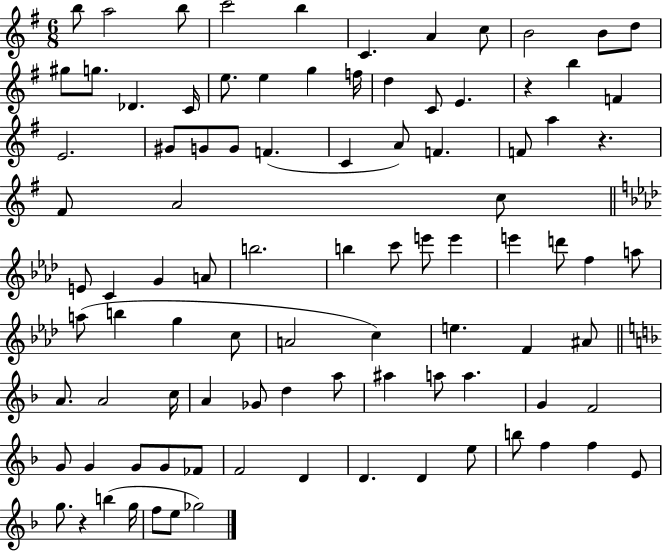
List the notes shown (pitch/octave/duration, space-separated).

B5/e A5/h B5/e C6/h B5/q C4/q. A4/q C5/e B4/h B4/e D5/e G#5/e G5/e. Db4/q. C4/s E5/e. E5/q G5/q F5/s D5/q C4/e E4/q. R/q B5/q F4/q E4/h. G#4/e G4/e G4/e F4/q. C4/q A4/e F4/q. F4/e A5/q R/q. F#4/e A4/h C5/e E4/e C4/q G4/q A4/e B5/h. B5/q C6/e E6/e E6/q E6/q D6/e F5/q A5/e A5/e B5/q G5/q C5/e A4/h C5/q E5/q. F4/q A#4/e A4/e. A4/h C5/s A4/q Gb4/e D5/q A5/e A#5/q A5/e A5/q. G4/q F4/h G4/e G4/q G4/e G4/e Fb4/e F4/h D4/q D4/q. D4/q E5/e B5/e F5/q F5/q E4/e G5/e. R/q B5/q G5/s F5/e E5/e Gb5/h